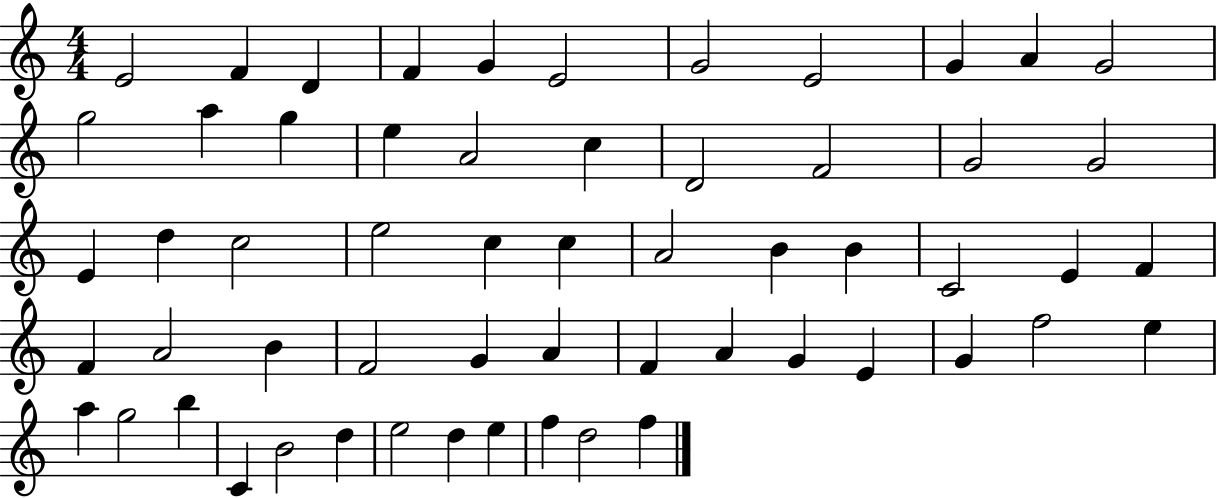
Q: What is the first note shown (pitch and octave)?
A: E4